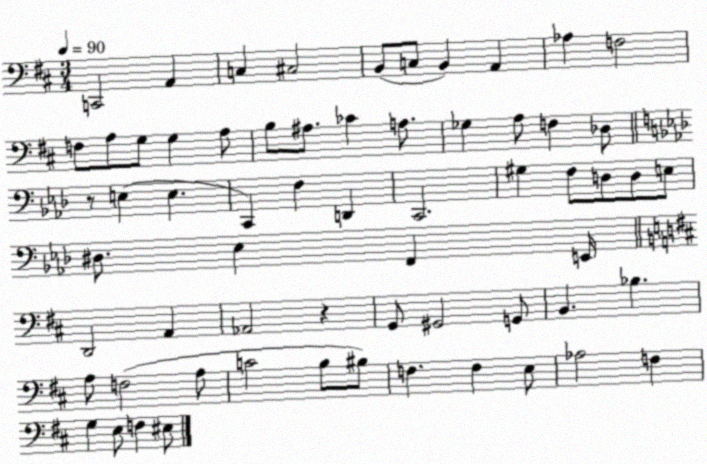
X:1
T:
M:3/4
L:1/8
Q:1/4=90
K:D clef=bass
=C,,4 A,,2 | =C,2 ^C,4 | (B,, =C, B,,2) A,,2 | _A,2 =F,4 |
=F, A, G, G,2 A, | B, ^A,3/2 _C2 =A,3/2 | _G,2 A, =F,2 _D, ||
K:Ab clef=bass
z (=E,2 =E,3 | C,,2) F,2 =D,,2 | C,,6 | ^G,2 F, =D, =D, =E, |
^D,3/2 E,2 F,,2 =E,,/2 ||
K:D clef=bass
D,,4 A,,2 | _A,,4 z2 | G,, ^G,,4 =G,, | B,,3 _B,3 |
A, (=F,4 A, | =C4 B, ^B,) | =F,3 =F,2 E, | _A,4 =F,2 |
G,2 E, =F,2 ^E, |]